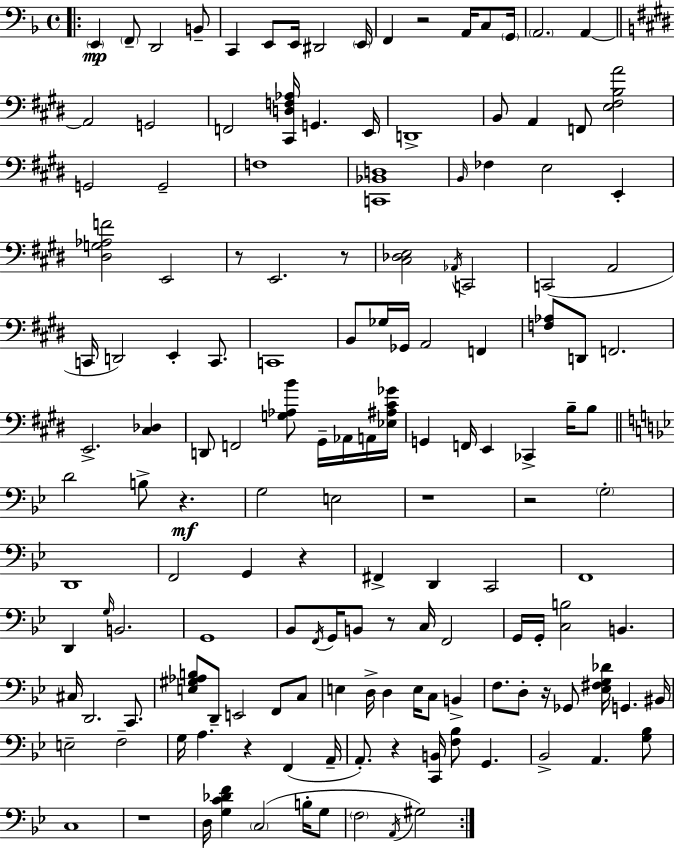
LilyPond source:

{
  \clef bass
  \time 4/4
  \defaultTimeSignature
  \key d \minor
  \repeat volta 2 { \bar ".|:" \parenthesize e,4\mp \parenthesize f,8-- d,2 b,8-- | c,4 e,8 e,16 dis,2 \parenthesize e,16 | f,4 r2 a,16 c8 \parenthesize g,16 | \parenthesize a,2. a,4~ | \break \bar "||" \break \key e \major a,2 g,2 | f,2 <cis, d f aes>16 g,4. e,16 | d,1-> | b,8 a,4 f,8 <e fis b a'>2 | \break g,2 g,2-- | f1 | <c, bes, d>1 | \grace { b,16 } fes4 e2 e,4-. | \break <dis g aes f'>2 e,2 | r8 e,2. r8 | <cis des e>2 \acciaccatura { aes,16 } c,2 | c,2( a,2 | \break c,16 d,2) e,4-. c,8. | c,1 | b,8 ges16 ges,16 a,2 f,4 | <f aes>8 d,8 f,2. | \break e,2.-> <cis des>4 | d,8 f,2 <g aes b'>8 gis,16-- aes,16 a,16 <ees ais cis' ges'>16 | g,4 f,16 e,4 ces,4-> b16-- b8 | \bar "||" \break \key bes \major d'2 b8-> r4.\mf | g2 e2 | r1 | r2 \parenthesize g2-. | \break d,1 | f,2 g,4 r4 | fis,4-> d,4 c,2 | f,1 | \break d,4 \grace { g16 } b,2. | g,1 | bes,8 \acciaccatura { f,16 } g,16 b,8 r8 c16 f,2 | g,16 g,16-. <c b>2 b,4. | \break cis16 d,2. c,8. | <e gis aes b>8 d,8-- e,2 f,8 c8 | e4 d16-> d4 e16 c8 b,4-> | f8. d8-. r16 ges,8 <ees fis g des'>16 g,4. bis,16 | \break e2-- f2-- | g16 a4. r4 f,4( a,16-- | a,8.-.) r4 <c, b,>16 <f bes>8 g,4. | bes,2-> a,4. <g bes>8 | \break c1 | r1 | d16 <g c' des' f'>4 \parenthesize c2( b16-. g8 | \parenthesize f2 \acciaccatura { a,16 }) gis2 | \break }
}